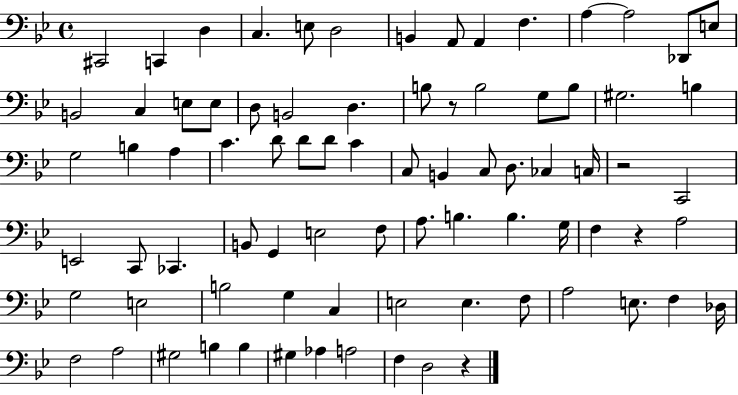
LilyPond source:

{
  \clef bass
  \time 4/4
  \defaultTimeSignature
  \key bes \major
  cis,2 c,4 d4 | c4. e8 d2 | b,4 a,8 a,4 f4. | a4~ a2 des,8 e8 | \break b,2 c4 e8 e8 | d8 b,2 d4. | b8 r8 b2 g8 b8 | gis2. b4 | \break g2 b4 a4 | c'4. d'8 d'8 d'8 c'4 | c8 b,4 c8 d8. ces4 c16 | r2 c,2 | \break e,2 c,8 ces,4. | b,8 g,4 e2 f8 | a8. b4. b4. g16 | f4 r4 a2 | \break g2 e2 | b2 g4 c4 | e2 e4. f8 | a2 e8. f4 des16 | \break f2 a2 | gis2 b4 b4 | gis4 aes4 a2 | f4 d2 r4 | \break \bar "|."
}